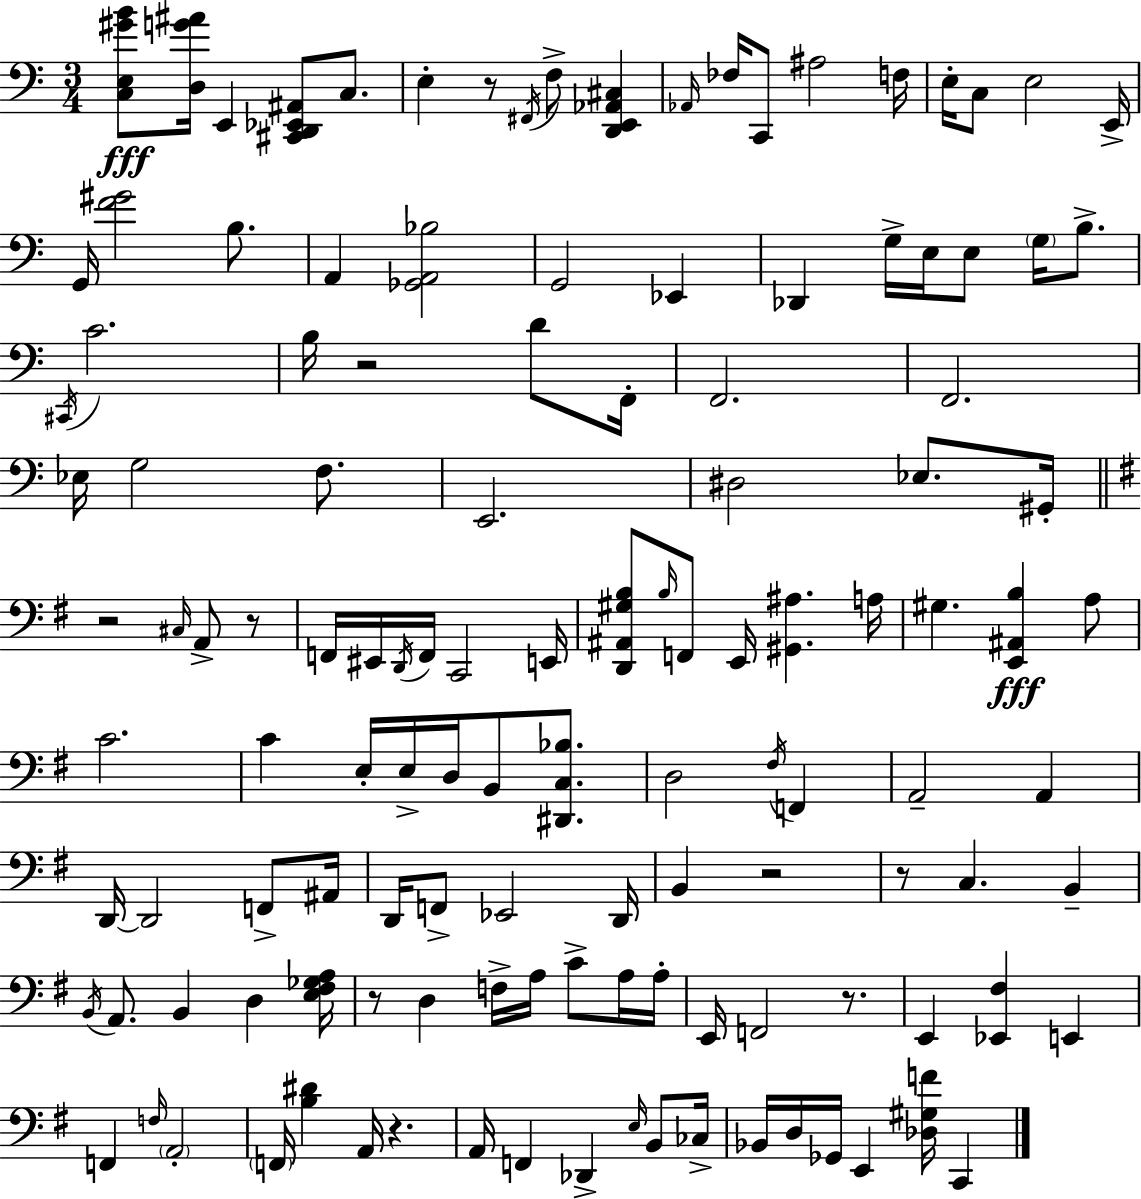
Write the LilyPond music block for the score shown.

{
  \clef bass
  \numericTimeSignature
  \time 3/4
  \key c \major
  <c e gis' b'>8\fff <d g' ais'>16 e,4 <cis, d, ees, ais,>8 c8. | e4-. r8 \acciaccatura { fis,16 } f8-> <d, e, aes, cis>4 | \grace { aes,16 } fes16 c,8 ais2 f16 | e16-. c8 e2 e,16-> | \break g,16 <f' gis'>2 b8. | a,4 <ges, a, bes>2 | g,2 ees,4 | des,4 g16-> e16 e8 \parenthesize g16 b8.-> | \break \acciaccatura { cis,16 } c'2. | b16 r2 d'8 f,16-. | f,2. | f,2. | \break ees16 g2 f8. | e,2. | dis2 ees8. gis,16-. | \bar "||" \break \key g \major r2 \grace { cis16 } a,8-> r8 | f,16 eis,16 \acciaccatura { d,16 } f,16 c,2 e,16 | <d, ais, gis b>8 \grace { b16 } f,8 e,16 <gis, ais>4. a16 | gis4. <e, ais, b>4\fff a8 | \break c'2. | c'4 e16-. e16-> d16 b,8 <dis, c bes>8. | d2 \acciaccatura { fis16 } f,4 | a,2-- a,4 | \break d,16~ d,2 f,8-> ais,16 | d,16 f,8-> ees,2 d,16 | b,4 r2 | r8 c4. b,4-- | \break \acciaccatura { b,16 } a,8. b,4 d4 <e fis ges a>16 | r8 d4 f16-> a16 c'8-> a16 a16-. | e,16 f,2 r8. | e,4 <ees, fis>4 e,4 | \break f,4 \grace { f16 } \parenthesize a,2-. | \parenthesize f,16 <b dis'>4 a,16 r4. | a,16 f,4 des,4-> \grace { e16 } b,8 ces16-> | bes,16 d16 ges,16 e,4 <des gis f'>16 c,4 | \break \bar "|."
}